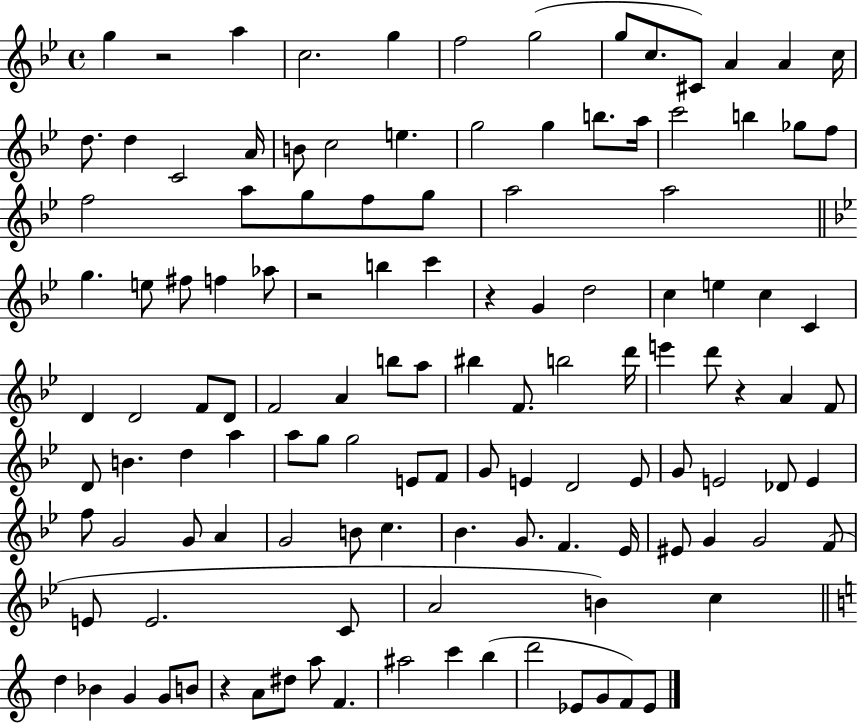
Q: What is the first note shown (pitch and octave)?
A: G5